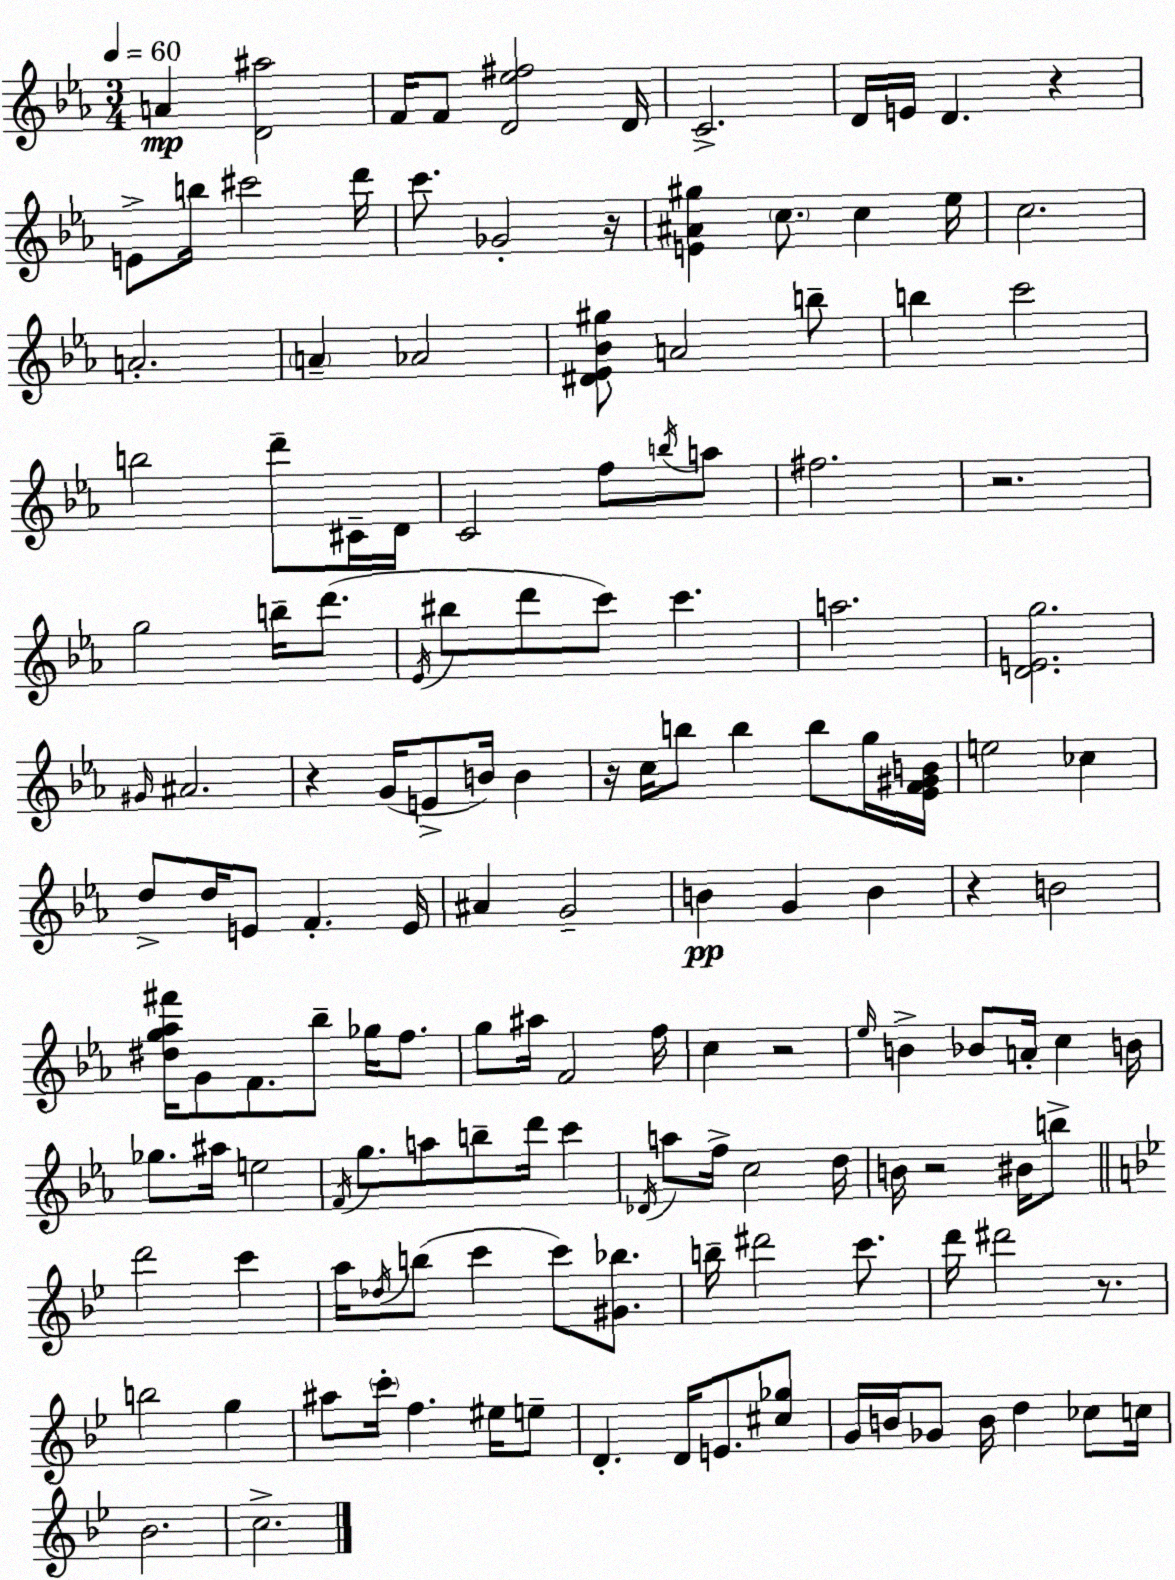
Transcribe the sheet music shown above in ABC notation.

X:1
T:
M:3/4
L:1/8
Q:1/4=60
K:Eb
!mp!=A2 [D^a]4 | F/2 F [De^f]4 D/2 | !accent!C6 | D/2 =E/2 D3 z2 |
!accent!=E =b/2 ^c'4 d'/2 | c'3/2 ._G4 z/2 | [=E^A^g]2 c3/2 c2 _e/2 | c6 |
.=A6 | !tenuto!=A2 _A4 | [^DEB^g] =A4 !tenuto!=b | =b2 c'4 |
=b4 !tenuto!d' !tenuto!^C/2 D/2 | C4 f {/=b/2} =a | ^f6 | z6 |
g4 !tenuto!=b/2 (d'3/2 | {/E/2} ^b d' c') c'3 | =a6 | [D=Eg]6 |
{^G/2} ^A6 | z2 (G/2 !accent!=E =B/2) =B2 | z/2 c/2 =b =b2 =b g/2 [EF^G=B]/2 | =e4 _c2 |
!accent!d d/2 =E .F3 =E/2 | ^A2 !tenuto!G4 | !pp!=B2 G2 =B2 | z2 =B4 |
[^dga^f']/2 G =F3/2 !tenuto!b _g/2 =f3/2 | g ^a/2 F4 f/2 | c2 z4 | {e/2} !accent!=B2 _B .=A/2 c2 =B/2 |
_g3/2 ^a/2 =e4 | {/F/2} g3/2 =a !tenuto!=b d'/2 c'2 | {/_D/2} =a !accent!f/2 c4 =d/2 | =B/2 z4 ^B/2 !accent!=b ||
K:Gm
d'4 c'2 | a/2 {/_d/2} (=b c'2 c') [^G_b]3/2 | !tenuto!=b/2 ^d'4 c'3/2 | d'/2 ^d'4 z3/2 |
=b4 g2 | ^a .c'/2 f3 ^e/2 !tenuto!=e | .D3 D/2 =E3/2 [^c_g] | G/2 =B/2 _G =B/2 d2 _c =c/2 |
B6 | !accent!c6 |]